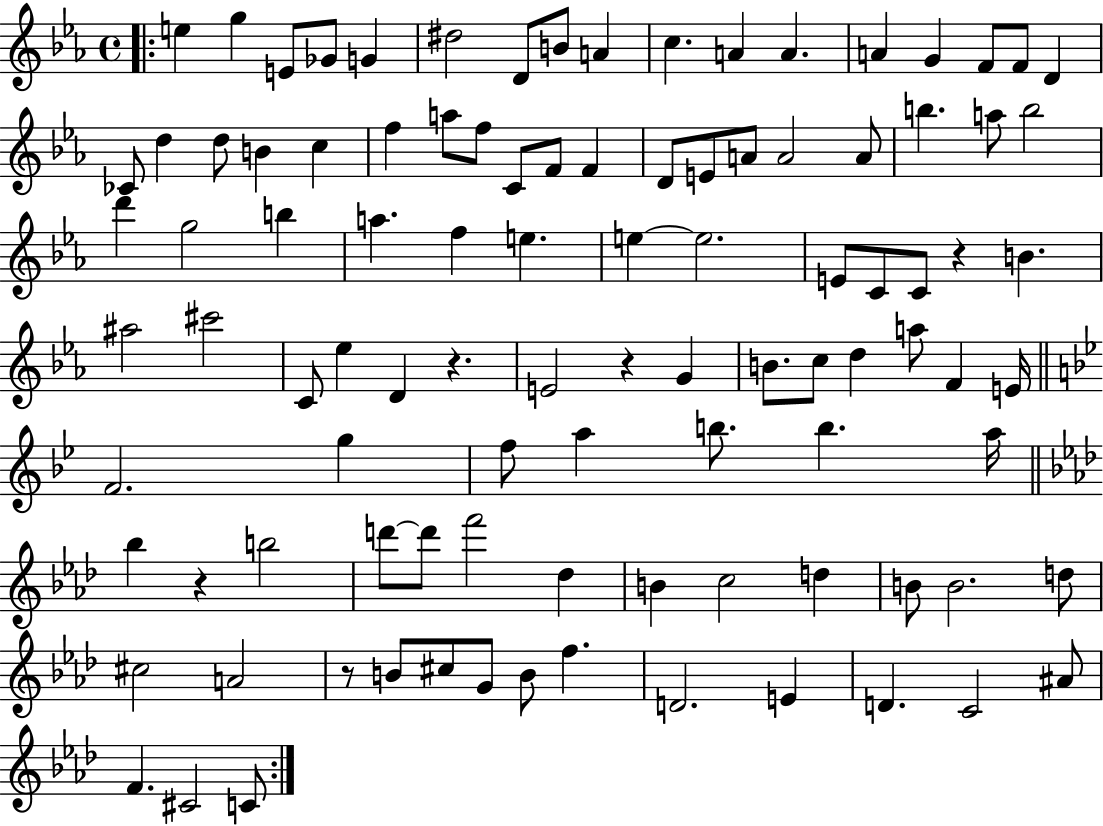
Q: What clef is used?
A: treble